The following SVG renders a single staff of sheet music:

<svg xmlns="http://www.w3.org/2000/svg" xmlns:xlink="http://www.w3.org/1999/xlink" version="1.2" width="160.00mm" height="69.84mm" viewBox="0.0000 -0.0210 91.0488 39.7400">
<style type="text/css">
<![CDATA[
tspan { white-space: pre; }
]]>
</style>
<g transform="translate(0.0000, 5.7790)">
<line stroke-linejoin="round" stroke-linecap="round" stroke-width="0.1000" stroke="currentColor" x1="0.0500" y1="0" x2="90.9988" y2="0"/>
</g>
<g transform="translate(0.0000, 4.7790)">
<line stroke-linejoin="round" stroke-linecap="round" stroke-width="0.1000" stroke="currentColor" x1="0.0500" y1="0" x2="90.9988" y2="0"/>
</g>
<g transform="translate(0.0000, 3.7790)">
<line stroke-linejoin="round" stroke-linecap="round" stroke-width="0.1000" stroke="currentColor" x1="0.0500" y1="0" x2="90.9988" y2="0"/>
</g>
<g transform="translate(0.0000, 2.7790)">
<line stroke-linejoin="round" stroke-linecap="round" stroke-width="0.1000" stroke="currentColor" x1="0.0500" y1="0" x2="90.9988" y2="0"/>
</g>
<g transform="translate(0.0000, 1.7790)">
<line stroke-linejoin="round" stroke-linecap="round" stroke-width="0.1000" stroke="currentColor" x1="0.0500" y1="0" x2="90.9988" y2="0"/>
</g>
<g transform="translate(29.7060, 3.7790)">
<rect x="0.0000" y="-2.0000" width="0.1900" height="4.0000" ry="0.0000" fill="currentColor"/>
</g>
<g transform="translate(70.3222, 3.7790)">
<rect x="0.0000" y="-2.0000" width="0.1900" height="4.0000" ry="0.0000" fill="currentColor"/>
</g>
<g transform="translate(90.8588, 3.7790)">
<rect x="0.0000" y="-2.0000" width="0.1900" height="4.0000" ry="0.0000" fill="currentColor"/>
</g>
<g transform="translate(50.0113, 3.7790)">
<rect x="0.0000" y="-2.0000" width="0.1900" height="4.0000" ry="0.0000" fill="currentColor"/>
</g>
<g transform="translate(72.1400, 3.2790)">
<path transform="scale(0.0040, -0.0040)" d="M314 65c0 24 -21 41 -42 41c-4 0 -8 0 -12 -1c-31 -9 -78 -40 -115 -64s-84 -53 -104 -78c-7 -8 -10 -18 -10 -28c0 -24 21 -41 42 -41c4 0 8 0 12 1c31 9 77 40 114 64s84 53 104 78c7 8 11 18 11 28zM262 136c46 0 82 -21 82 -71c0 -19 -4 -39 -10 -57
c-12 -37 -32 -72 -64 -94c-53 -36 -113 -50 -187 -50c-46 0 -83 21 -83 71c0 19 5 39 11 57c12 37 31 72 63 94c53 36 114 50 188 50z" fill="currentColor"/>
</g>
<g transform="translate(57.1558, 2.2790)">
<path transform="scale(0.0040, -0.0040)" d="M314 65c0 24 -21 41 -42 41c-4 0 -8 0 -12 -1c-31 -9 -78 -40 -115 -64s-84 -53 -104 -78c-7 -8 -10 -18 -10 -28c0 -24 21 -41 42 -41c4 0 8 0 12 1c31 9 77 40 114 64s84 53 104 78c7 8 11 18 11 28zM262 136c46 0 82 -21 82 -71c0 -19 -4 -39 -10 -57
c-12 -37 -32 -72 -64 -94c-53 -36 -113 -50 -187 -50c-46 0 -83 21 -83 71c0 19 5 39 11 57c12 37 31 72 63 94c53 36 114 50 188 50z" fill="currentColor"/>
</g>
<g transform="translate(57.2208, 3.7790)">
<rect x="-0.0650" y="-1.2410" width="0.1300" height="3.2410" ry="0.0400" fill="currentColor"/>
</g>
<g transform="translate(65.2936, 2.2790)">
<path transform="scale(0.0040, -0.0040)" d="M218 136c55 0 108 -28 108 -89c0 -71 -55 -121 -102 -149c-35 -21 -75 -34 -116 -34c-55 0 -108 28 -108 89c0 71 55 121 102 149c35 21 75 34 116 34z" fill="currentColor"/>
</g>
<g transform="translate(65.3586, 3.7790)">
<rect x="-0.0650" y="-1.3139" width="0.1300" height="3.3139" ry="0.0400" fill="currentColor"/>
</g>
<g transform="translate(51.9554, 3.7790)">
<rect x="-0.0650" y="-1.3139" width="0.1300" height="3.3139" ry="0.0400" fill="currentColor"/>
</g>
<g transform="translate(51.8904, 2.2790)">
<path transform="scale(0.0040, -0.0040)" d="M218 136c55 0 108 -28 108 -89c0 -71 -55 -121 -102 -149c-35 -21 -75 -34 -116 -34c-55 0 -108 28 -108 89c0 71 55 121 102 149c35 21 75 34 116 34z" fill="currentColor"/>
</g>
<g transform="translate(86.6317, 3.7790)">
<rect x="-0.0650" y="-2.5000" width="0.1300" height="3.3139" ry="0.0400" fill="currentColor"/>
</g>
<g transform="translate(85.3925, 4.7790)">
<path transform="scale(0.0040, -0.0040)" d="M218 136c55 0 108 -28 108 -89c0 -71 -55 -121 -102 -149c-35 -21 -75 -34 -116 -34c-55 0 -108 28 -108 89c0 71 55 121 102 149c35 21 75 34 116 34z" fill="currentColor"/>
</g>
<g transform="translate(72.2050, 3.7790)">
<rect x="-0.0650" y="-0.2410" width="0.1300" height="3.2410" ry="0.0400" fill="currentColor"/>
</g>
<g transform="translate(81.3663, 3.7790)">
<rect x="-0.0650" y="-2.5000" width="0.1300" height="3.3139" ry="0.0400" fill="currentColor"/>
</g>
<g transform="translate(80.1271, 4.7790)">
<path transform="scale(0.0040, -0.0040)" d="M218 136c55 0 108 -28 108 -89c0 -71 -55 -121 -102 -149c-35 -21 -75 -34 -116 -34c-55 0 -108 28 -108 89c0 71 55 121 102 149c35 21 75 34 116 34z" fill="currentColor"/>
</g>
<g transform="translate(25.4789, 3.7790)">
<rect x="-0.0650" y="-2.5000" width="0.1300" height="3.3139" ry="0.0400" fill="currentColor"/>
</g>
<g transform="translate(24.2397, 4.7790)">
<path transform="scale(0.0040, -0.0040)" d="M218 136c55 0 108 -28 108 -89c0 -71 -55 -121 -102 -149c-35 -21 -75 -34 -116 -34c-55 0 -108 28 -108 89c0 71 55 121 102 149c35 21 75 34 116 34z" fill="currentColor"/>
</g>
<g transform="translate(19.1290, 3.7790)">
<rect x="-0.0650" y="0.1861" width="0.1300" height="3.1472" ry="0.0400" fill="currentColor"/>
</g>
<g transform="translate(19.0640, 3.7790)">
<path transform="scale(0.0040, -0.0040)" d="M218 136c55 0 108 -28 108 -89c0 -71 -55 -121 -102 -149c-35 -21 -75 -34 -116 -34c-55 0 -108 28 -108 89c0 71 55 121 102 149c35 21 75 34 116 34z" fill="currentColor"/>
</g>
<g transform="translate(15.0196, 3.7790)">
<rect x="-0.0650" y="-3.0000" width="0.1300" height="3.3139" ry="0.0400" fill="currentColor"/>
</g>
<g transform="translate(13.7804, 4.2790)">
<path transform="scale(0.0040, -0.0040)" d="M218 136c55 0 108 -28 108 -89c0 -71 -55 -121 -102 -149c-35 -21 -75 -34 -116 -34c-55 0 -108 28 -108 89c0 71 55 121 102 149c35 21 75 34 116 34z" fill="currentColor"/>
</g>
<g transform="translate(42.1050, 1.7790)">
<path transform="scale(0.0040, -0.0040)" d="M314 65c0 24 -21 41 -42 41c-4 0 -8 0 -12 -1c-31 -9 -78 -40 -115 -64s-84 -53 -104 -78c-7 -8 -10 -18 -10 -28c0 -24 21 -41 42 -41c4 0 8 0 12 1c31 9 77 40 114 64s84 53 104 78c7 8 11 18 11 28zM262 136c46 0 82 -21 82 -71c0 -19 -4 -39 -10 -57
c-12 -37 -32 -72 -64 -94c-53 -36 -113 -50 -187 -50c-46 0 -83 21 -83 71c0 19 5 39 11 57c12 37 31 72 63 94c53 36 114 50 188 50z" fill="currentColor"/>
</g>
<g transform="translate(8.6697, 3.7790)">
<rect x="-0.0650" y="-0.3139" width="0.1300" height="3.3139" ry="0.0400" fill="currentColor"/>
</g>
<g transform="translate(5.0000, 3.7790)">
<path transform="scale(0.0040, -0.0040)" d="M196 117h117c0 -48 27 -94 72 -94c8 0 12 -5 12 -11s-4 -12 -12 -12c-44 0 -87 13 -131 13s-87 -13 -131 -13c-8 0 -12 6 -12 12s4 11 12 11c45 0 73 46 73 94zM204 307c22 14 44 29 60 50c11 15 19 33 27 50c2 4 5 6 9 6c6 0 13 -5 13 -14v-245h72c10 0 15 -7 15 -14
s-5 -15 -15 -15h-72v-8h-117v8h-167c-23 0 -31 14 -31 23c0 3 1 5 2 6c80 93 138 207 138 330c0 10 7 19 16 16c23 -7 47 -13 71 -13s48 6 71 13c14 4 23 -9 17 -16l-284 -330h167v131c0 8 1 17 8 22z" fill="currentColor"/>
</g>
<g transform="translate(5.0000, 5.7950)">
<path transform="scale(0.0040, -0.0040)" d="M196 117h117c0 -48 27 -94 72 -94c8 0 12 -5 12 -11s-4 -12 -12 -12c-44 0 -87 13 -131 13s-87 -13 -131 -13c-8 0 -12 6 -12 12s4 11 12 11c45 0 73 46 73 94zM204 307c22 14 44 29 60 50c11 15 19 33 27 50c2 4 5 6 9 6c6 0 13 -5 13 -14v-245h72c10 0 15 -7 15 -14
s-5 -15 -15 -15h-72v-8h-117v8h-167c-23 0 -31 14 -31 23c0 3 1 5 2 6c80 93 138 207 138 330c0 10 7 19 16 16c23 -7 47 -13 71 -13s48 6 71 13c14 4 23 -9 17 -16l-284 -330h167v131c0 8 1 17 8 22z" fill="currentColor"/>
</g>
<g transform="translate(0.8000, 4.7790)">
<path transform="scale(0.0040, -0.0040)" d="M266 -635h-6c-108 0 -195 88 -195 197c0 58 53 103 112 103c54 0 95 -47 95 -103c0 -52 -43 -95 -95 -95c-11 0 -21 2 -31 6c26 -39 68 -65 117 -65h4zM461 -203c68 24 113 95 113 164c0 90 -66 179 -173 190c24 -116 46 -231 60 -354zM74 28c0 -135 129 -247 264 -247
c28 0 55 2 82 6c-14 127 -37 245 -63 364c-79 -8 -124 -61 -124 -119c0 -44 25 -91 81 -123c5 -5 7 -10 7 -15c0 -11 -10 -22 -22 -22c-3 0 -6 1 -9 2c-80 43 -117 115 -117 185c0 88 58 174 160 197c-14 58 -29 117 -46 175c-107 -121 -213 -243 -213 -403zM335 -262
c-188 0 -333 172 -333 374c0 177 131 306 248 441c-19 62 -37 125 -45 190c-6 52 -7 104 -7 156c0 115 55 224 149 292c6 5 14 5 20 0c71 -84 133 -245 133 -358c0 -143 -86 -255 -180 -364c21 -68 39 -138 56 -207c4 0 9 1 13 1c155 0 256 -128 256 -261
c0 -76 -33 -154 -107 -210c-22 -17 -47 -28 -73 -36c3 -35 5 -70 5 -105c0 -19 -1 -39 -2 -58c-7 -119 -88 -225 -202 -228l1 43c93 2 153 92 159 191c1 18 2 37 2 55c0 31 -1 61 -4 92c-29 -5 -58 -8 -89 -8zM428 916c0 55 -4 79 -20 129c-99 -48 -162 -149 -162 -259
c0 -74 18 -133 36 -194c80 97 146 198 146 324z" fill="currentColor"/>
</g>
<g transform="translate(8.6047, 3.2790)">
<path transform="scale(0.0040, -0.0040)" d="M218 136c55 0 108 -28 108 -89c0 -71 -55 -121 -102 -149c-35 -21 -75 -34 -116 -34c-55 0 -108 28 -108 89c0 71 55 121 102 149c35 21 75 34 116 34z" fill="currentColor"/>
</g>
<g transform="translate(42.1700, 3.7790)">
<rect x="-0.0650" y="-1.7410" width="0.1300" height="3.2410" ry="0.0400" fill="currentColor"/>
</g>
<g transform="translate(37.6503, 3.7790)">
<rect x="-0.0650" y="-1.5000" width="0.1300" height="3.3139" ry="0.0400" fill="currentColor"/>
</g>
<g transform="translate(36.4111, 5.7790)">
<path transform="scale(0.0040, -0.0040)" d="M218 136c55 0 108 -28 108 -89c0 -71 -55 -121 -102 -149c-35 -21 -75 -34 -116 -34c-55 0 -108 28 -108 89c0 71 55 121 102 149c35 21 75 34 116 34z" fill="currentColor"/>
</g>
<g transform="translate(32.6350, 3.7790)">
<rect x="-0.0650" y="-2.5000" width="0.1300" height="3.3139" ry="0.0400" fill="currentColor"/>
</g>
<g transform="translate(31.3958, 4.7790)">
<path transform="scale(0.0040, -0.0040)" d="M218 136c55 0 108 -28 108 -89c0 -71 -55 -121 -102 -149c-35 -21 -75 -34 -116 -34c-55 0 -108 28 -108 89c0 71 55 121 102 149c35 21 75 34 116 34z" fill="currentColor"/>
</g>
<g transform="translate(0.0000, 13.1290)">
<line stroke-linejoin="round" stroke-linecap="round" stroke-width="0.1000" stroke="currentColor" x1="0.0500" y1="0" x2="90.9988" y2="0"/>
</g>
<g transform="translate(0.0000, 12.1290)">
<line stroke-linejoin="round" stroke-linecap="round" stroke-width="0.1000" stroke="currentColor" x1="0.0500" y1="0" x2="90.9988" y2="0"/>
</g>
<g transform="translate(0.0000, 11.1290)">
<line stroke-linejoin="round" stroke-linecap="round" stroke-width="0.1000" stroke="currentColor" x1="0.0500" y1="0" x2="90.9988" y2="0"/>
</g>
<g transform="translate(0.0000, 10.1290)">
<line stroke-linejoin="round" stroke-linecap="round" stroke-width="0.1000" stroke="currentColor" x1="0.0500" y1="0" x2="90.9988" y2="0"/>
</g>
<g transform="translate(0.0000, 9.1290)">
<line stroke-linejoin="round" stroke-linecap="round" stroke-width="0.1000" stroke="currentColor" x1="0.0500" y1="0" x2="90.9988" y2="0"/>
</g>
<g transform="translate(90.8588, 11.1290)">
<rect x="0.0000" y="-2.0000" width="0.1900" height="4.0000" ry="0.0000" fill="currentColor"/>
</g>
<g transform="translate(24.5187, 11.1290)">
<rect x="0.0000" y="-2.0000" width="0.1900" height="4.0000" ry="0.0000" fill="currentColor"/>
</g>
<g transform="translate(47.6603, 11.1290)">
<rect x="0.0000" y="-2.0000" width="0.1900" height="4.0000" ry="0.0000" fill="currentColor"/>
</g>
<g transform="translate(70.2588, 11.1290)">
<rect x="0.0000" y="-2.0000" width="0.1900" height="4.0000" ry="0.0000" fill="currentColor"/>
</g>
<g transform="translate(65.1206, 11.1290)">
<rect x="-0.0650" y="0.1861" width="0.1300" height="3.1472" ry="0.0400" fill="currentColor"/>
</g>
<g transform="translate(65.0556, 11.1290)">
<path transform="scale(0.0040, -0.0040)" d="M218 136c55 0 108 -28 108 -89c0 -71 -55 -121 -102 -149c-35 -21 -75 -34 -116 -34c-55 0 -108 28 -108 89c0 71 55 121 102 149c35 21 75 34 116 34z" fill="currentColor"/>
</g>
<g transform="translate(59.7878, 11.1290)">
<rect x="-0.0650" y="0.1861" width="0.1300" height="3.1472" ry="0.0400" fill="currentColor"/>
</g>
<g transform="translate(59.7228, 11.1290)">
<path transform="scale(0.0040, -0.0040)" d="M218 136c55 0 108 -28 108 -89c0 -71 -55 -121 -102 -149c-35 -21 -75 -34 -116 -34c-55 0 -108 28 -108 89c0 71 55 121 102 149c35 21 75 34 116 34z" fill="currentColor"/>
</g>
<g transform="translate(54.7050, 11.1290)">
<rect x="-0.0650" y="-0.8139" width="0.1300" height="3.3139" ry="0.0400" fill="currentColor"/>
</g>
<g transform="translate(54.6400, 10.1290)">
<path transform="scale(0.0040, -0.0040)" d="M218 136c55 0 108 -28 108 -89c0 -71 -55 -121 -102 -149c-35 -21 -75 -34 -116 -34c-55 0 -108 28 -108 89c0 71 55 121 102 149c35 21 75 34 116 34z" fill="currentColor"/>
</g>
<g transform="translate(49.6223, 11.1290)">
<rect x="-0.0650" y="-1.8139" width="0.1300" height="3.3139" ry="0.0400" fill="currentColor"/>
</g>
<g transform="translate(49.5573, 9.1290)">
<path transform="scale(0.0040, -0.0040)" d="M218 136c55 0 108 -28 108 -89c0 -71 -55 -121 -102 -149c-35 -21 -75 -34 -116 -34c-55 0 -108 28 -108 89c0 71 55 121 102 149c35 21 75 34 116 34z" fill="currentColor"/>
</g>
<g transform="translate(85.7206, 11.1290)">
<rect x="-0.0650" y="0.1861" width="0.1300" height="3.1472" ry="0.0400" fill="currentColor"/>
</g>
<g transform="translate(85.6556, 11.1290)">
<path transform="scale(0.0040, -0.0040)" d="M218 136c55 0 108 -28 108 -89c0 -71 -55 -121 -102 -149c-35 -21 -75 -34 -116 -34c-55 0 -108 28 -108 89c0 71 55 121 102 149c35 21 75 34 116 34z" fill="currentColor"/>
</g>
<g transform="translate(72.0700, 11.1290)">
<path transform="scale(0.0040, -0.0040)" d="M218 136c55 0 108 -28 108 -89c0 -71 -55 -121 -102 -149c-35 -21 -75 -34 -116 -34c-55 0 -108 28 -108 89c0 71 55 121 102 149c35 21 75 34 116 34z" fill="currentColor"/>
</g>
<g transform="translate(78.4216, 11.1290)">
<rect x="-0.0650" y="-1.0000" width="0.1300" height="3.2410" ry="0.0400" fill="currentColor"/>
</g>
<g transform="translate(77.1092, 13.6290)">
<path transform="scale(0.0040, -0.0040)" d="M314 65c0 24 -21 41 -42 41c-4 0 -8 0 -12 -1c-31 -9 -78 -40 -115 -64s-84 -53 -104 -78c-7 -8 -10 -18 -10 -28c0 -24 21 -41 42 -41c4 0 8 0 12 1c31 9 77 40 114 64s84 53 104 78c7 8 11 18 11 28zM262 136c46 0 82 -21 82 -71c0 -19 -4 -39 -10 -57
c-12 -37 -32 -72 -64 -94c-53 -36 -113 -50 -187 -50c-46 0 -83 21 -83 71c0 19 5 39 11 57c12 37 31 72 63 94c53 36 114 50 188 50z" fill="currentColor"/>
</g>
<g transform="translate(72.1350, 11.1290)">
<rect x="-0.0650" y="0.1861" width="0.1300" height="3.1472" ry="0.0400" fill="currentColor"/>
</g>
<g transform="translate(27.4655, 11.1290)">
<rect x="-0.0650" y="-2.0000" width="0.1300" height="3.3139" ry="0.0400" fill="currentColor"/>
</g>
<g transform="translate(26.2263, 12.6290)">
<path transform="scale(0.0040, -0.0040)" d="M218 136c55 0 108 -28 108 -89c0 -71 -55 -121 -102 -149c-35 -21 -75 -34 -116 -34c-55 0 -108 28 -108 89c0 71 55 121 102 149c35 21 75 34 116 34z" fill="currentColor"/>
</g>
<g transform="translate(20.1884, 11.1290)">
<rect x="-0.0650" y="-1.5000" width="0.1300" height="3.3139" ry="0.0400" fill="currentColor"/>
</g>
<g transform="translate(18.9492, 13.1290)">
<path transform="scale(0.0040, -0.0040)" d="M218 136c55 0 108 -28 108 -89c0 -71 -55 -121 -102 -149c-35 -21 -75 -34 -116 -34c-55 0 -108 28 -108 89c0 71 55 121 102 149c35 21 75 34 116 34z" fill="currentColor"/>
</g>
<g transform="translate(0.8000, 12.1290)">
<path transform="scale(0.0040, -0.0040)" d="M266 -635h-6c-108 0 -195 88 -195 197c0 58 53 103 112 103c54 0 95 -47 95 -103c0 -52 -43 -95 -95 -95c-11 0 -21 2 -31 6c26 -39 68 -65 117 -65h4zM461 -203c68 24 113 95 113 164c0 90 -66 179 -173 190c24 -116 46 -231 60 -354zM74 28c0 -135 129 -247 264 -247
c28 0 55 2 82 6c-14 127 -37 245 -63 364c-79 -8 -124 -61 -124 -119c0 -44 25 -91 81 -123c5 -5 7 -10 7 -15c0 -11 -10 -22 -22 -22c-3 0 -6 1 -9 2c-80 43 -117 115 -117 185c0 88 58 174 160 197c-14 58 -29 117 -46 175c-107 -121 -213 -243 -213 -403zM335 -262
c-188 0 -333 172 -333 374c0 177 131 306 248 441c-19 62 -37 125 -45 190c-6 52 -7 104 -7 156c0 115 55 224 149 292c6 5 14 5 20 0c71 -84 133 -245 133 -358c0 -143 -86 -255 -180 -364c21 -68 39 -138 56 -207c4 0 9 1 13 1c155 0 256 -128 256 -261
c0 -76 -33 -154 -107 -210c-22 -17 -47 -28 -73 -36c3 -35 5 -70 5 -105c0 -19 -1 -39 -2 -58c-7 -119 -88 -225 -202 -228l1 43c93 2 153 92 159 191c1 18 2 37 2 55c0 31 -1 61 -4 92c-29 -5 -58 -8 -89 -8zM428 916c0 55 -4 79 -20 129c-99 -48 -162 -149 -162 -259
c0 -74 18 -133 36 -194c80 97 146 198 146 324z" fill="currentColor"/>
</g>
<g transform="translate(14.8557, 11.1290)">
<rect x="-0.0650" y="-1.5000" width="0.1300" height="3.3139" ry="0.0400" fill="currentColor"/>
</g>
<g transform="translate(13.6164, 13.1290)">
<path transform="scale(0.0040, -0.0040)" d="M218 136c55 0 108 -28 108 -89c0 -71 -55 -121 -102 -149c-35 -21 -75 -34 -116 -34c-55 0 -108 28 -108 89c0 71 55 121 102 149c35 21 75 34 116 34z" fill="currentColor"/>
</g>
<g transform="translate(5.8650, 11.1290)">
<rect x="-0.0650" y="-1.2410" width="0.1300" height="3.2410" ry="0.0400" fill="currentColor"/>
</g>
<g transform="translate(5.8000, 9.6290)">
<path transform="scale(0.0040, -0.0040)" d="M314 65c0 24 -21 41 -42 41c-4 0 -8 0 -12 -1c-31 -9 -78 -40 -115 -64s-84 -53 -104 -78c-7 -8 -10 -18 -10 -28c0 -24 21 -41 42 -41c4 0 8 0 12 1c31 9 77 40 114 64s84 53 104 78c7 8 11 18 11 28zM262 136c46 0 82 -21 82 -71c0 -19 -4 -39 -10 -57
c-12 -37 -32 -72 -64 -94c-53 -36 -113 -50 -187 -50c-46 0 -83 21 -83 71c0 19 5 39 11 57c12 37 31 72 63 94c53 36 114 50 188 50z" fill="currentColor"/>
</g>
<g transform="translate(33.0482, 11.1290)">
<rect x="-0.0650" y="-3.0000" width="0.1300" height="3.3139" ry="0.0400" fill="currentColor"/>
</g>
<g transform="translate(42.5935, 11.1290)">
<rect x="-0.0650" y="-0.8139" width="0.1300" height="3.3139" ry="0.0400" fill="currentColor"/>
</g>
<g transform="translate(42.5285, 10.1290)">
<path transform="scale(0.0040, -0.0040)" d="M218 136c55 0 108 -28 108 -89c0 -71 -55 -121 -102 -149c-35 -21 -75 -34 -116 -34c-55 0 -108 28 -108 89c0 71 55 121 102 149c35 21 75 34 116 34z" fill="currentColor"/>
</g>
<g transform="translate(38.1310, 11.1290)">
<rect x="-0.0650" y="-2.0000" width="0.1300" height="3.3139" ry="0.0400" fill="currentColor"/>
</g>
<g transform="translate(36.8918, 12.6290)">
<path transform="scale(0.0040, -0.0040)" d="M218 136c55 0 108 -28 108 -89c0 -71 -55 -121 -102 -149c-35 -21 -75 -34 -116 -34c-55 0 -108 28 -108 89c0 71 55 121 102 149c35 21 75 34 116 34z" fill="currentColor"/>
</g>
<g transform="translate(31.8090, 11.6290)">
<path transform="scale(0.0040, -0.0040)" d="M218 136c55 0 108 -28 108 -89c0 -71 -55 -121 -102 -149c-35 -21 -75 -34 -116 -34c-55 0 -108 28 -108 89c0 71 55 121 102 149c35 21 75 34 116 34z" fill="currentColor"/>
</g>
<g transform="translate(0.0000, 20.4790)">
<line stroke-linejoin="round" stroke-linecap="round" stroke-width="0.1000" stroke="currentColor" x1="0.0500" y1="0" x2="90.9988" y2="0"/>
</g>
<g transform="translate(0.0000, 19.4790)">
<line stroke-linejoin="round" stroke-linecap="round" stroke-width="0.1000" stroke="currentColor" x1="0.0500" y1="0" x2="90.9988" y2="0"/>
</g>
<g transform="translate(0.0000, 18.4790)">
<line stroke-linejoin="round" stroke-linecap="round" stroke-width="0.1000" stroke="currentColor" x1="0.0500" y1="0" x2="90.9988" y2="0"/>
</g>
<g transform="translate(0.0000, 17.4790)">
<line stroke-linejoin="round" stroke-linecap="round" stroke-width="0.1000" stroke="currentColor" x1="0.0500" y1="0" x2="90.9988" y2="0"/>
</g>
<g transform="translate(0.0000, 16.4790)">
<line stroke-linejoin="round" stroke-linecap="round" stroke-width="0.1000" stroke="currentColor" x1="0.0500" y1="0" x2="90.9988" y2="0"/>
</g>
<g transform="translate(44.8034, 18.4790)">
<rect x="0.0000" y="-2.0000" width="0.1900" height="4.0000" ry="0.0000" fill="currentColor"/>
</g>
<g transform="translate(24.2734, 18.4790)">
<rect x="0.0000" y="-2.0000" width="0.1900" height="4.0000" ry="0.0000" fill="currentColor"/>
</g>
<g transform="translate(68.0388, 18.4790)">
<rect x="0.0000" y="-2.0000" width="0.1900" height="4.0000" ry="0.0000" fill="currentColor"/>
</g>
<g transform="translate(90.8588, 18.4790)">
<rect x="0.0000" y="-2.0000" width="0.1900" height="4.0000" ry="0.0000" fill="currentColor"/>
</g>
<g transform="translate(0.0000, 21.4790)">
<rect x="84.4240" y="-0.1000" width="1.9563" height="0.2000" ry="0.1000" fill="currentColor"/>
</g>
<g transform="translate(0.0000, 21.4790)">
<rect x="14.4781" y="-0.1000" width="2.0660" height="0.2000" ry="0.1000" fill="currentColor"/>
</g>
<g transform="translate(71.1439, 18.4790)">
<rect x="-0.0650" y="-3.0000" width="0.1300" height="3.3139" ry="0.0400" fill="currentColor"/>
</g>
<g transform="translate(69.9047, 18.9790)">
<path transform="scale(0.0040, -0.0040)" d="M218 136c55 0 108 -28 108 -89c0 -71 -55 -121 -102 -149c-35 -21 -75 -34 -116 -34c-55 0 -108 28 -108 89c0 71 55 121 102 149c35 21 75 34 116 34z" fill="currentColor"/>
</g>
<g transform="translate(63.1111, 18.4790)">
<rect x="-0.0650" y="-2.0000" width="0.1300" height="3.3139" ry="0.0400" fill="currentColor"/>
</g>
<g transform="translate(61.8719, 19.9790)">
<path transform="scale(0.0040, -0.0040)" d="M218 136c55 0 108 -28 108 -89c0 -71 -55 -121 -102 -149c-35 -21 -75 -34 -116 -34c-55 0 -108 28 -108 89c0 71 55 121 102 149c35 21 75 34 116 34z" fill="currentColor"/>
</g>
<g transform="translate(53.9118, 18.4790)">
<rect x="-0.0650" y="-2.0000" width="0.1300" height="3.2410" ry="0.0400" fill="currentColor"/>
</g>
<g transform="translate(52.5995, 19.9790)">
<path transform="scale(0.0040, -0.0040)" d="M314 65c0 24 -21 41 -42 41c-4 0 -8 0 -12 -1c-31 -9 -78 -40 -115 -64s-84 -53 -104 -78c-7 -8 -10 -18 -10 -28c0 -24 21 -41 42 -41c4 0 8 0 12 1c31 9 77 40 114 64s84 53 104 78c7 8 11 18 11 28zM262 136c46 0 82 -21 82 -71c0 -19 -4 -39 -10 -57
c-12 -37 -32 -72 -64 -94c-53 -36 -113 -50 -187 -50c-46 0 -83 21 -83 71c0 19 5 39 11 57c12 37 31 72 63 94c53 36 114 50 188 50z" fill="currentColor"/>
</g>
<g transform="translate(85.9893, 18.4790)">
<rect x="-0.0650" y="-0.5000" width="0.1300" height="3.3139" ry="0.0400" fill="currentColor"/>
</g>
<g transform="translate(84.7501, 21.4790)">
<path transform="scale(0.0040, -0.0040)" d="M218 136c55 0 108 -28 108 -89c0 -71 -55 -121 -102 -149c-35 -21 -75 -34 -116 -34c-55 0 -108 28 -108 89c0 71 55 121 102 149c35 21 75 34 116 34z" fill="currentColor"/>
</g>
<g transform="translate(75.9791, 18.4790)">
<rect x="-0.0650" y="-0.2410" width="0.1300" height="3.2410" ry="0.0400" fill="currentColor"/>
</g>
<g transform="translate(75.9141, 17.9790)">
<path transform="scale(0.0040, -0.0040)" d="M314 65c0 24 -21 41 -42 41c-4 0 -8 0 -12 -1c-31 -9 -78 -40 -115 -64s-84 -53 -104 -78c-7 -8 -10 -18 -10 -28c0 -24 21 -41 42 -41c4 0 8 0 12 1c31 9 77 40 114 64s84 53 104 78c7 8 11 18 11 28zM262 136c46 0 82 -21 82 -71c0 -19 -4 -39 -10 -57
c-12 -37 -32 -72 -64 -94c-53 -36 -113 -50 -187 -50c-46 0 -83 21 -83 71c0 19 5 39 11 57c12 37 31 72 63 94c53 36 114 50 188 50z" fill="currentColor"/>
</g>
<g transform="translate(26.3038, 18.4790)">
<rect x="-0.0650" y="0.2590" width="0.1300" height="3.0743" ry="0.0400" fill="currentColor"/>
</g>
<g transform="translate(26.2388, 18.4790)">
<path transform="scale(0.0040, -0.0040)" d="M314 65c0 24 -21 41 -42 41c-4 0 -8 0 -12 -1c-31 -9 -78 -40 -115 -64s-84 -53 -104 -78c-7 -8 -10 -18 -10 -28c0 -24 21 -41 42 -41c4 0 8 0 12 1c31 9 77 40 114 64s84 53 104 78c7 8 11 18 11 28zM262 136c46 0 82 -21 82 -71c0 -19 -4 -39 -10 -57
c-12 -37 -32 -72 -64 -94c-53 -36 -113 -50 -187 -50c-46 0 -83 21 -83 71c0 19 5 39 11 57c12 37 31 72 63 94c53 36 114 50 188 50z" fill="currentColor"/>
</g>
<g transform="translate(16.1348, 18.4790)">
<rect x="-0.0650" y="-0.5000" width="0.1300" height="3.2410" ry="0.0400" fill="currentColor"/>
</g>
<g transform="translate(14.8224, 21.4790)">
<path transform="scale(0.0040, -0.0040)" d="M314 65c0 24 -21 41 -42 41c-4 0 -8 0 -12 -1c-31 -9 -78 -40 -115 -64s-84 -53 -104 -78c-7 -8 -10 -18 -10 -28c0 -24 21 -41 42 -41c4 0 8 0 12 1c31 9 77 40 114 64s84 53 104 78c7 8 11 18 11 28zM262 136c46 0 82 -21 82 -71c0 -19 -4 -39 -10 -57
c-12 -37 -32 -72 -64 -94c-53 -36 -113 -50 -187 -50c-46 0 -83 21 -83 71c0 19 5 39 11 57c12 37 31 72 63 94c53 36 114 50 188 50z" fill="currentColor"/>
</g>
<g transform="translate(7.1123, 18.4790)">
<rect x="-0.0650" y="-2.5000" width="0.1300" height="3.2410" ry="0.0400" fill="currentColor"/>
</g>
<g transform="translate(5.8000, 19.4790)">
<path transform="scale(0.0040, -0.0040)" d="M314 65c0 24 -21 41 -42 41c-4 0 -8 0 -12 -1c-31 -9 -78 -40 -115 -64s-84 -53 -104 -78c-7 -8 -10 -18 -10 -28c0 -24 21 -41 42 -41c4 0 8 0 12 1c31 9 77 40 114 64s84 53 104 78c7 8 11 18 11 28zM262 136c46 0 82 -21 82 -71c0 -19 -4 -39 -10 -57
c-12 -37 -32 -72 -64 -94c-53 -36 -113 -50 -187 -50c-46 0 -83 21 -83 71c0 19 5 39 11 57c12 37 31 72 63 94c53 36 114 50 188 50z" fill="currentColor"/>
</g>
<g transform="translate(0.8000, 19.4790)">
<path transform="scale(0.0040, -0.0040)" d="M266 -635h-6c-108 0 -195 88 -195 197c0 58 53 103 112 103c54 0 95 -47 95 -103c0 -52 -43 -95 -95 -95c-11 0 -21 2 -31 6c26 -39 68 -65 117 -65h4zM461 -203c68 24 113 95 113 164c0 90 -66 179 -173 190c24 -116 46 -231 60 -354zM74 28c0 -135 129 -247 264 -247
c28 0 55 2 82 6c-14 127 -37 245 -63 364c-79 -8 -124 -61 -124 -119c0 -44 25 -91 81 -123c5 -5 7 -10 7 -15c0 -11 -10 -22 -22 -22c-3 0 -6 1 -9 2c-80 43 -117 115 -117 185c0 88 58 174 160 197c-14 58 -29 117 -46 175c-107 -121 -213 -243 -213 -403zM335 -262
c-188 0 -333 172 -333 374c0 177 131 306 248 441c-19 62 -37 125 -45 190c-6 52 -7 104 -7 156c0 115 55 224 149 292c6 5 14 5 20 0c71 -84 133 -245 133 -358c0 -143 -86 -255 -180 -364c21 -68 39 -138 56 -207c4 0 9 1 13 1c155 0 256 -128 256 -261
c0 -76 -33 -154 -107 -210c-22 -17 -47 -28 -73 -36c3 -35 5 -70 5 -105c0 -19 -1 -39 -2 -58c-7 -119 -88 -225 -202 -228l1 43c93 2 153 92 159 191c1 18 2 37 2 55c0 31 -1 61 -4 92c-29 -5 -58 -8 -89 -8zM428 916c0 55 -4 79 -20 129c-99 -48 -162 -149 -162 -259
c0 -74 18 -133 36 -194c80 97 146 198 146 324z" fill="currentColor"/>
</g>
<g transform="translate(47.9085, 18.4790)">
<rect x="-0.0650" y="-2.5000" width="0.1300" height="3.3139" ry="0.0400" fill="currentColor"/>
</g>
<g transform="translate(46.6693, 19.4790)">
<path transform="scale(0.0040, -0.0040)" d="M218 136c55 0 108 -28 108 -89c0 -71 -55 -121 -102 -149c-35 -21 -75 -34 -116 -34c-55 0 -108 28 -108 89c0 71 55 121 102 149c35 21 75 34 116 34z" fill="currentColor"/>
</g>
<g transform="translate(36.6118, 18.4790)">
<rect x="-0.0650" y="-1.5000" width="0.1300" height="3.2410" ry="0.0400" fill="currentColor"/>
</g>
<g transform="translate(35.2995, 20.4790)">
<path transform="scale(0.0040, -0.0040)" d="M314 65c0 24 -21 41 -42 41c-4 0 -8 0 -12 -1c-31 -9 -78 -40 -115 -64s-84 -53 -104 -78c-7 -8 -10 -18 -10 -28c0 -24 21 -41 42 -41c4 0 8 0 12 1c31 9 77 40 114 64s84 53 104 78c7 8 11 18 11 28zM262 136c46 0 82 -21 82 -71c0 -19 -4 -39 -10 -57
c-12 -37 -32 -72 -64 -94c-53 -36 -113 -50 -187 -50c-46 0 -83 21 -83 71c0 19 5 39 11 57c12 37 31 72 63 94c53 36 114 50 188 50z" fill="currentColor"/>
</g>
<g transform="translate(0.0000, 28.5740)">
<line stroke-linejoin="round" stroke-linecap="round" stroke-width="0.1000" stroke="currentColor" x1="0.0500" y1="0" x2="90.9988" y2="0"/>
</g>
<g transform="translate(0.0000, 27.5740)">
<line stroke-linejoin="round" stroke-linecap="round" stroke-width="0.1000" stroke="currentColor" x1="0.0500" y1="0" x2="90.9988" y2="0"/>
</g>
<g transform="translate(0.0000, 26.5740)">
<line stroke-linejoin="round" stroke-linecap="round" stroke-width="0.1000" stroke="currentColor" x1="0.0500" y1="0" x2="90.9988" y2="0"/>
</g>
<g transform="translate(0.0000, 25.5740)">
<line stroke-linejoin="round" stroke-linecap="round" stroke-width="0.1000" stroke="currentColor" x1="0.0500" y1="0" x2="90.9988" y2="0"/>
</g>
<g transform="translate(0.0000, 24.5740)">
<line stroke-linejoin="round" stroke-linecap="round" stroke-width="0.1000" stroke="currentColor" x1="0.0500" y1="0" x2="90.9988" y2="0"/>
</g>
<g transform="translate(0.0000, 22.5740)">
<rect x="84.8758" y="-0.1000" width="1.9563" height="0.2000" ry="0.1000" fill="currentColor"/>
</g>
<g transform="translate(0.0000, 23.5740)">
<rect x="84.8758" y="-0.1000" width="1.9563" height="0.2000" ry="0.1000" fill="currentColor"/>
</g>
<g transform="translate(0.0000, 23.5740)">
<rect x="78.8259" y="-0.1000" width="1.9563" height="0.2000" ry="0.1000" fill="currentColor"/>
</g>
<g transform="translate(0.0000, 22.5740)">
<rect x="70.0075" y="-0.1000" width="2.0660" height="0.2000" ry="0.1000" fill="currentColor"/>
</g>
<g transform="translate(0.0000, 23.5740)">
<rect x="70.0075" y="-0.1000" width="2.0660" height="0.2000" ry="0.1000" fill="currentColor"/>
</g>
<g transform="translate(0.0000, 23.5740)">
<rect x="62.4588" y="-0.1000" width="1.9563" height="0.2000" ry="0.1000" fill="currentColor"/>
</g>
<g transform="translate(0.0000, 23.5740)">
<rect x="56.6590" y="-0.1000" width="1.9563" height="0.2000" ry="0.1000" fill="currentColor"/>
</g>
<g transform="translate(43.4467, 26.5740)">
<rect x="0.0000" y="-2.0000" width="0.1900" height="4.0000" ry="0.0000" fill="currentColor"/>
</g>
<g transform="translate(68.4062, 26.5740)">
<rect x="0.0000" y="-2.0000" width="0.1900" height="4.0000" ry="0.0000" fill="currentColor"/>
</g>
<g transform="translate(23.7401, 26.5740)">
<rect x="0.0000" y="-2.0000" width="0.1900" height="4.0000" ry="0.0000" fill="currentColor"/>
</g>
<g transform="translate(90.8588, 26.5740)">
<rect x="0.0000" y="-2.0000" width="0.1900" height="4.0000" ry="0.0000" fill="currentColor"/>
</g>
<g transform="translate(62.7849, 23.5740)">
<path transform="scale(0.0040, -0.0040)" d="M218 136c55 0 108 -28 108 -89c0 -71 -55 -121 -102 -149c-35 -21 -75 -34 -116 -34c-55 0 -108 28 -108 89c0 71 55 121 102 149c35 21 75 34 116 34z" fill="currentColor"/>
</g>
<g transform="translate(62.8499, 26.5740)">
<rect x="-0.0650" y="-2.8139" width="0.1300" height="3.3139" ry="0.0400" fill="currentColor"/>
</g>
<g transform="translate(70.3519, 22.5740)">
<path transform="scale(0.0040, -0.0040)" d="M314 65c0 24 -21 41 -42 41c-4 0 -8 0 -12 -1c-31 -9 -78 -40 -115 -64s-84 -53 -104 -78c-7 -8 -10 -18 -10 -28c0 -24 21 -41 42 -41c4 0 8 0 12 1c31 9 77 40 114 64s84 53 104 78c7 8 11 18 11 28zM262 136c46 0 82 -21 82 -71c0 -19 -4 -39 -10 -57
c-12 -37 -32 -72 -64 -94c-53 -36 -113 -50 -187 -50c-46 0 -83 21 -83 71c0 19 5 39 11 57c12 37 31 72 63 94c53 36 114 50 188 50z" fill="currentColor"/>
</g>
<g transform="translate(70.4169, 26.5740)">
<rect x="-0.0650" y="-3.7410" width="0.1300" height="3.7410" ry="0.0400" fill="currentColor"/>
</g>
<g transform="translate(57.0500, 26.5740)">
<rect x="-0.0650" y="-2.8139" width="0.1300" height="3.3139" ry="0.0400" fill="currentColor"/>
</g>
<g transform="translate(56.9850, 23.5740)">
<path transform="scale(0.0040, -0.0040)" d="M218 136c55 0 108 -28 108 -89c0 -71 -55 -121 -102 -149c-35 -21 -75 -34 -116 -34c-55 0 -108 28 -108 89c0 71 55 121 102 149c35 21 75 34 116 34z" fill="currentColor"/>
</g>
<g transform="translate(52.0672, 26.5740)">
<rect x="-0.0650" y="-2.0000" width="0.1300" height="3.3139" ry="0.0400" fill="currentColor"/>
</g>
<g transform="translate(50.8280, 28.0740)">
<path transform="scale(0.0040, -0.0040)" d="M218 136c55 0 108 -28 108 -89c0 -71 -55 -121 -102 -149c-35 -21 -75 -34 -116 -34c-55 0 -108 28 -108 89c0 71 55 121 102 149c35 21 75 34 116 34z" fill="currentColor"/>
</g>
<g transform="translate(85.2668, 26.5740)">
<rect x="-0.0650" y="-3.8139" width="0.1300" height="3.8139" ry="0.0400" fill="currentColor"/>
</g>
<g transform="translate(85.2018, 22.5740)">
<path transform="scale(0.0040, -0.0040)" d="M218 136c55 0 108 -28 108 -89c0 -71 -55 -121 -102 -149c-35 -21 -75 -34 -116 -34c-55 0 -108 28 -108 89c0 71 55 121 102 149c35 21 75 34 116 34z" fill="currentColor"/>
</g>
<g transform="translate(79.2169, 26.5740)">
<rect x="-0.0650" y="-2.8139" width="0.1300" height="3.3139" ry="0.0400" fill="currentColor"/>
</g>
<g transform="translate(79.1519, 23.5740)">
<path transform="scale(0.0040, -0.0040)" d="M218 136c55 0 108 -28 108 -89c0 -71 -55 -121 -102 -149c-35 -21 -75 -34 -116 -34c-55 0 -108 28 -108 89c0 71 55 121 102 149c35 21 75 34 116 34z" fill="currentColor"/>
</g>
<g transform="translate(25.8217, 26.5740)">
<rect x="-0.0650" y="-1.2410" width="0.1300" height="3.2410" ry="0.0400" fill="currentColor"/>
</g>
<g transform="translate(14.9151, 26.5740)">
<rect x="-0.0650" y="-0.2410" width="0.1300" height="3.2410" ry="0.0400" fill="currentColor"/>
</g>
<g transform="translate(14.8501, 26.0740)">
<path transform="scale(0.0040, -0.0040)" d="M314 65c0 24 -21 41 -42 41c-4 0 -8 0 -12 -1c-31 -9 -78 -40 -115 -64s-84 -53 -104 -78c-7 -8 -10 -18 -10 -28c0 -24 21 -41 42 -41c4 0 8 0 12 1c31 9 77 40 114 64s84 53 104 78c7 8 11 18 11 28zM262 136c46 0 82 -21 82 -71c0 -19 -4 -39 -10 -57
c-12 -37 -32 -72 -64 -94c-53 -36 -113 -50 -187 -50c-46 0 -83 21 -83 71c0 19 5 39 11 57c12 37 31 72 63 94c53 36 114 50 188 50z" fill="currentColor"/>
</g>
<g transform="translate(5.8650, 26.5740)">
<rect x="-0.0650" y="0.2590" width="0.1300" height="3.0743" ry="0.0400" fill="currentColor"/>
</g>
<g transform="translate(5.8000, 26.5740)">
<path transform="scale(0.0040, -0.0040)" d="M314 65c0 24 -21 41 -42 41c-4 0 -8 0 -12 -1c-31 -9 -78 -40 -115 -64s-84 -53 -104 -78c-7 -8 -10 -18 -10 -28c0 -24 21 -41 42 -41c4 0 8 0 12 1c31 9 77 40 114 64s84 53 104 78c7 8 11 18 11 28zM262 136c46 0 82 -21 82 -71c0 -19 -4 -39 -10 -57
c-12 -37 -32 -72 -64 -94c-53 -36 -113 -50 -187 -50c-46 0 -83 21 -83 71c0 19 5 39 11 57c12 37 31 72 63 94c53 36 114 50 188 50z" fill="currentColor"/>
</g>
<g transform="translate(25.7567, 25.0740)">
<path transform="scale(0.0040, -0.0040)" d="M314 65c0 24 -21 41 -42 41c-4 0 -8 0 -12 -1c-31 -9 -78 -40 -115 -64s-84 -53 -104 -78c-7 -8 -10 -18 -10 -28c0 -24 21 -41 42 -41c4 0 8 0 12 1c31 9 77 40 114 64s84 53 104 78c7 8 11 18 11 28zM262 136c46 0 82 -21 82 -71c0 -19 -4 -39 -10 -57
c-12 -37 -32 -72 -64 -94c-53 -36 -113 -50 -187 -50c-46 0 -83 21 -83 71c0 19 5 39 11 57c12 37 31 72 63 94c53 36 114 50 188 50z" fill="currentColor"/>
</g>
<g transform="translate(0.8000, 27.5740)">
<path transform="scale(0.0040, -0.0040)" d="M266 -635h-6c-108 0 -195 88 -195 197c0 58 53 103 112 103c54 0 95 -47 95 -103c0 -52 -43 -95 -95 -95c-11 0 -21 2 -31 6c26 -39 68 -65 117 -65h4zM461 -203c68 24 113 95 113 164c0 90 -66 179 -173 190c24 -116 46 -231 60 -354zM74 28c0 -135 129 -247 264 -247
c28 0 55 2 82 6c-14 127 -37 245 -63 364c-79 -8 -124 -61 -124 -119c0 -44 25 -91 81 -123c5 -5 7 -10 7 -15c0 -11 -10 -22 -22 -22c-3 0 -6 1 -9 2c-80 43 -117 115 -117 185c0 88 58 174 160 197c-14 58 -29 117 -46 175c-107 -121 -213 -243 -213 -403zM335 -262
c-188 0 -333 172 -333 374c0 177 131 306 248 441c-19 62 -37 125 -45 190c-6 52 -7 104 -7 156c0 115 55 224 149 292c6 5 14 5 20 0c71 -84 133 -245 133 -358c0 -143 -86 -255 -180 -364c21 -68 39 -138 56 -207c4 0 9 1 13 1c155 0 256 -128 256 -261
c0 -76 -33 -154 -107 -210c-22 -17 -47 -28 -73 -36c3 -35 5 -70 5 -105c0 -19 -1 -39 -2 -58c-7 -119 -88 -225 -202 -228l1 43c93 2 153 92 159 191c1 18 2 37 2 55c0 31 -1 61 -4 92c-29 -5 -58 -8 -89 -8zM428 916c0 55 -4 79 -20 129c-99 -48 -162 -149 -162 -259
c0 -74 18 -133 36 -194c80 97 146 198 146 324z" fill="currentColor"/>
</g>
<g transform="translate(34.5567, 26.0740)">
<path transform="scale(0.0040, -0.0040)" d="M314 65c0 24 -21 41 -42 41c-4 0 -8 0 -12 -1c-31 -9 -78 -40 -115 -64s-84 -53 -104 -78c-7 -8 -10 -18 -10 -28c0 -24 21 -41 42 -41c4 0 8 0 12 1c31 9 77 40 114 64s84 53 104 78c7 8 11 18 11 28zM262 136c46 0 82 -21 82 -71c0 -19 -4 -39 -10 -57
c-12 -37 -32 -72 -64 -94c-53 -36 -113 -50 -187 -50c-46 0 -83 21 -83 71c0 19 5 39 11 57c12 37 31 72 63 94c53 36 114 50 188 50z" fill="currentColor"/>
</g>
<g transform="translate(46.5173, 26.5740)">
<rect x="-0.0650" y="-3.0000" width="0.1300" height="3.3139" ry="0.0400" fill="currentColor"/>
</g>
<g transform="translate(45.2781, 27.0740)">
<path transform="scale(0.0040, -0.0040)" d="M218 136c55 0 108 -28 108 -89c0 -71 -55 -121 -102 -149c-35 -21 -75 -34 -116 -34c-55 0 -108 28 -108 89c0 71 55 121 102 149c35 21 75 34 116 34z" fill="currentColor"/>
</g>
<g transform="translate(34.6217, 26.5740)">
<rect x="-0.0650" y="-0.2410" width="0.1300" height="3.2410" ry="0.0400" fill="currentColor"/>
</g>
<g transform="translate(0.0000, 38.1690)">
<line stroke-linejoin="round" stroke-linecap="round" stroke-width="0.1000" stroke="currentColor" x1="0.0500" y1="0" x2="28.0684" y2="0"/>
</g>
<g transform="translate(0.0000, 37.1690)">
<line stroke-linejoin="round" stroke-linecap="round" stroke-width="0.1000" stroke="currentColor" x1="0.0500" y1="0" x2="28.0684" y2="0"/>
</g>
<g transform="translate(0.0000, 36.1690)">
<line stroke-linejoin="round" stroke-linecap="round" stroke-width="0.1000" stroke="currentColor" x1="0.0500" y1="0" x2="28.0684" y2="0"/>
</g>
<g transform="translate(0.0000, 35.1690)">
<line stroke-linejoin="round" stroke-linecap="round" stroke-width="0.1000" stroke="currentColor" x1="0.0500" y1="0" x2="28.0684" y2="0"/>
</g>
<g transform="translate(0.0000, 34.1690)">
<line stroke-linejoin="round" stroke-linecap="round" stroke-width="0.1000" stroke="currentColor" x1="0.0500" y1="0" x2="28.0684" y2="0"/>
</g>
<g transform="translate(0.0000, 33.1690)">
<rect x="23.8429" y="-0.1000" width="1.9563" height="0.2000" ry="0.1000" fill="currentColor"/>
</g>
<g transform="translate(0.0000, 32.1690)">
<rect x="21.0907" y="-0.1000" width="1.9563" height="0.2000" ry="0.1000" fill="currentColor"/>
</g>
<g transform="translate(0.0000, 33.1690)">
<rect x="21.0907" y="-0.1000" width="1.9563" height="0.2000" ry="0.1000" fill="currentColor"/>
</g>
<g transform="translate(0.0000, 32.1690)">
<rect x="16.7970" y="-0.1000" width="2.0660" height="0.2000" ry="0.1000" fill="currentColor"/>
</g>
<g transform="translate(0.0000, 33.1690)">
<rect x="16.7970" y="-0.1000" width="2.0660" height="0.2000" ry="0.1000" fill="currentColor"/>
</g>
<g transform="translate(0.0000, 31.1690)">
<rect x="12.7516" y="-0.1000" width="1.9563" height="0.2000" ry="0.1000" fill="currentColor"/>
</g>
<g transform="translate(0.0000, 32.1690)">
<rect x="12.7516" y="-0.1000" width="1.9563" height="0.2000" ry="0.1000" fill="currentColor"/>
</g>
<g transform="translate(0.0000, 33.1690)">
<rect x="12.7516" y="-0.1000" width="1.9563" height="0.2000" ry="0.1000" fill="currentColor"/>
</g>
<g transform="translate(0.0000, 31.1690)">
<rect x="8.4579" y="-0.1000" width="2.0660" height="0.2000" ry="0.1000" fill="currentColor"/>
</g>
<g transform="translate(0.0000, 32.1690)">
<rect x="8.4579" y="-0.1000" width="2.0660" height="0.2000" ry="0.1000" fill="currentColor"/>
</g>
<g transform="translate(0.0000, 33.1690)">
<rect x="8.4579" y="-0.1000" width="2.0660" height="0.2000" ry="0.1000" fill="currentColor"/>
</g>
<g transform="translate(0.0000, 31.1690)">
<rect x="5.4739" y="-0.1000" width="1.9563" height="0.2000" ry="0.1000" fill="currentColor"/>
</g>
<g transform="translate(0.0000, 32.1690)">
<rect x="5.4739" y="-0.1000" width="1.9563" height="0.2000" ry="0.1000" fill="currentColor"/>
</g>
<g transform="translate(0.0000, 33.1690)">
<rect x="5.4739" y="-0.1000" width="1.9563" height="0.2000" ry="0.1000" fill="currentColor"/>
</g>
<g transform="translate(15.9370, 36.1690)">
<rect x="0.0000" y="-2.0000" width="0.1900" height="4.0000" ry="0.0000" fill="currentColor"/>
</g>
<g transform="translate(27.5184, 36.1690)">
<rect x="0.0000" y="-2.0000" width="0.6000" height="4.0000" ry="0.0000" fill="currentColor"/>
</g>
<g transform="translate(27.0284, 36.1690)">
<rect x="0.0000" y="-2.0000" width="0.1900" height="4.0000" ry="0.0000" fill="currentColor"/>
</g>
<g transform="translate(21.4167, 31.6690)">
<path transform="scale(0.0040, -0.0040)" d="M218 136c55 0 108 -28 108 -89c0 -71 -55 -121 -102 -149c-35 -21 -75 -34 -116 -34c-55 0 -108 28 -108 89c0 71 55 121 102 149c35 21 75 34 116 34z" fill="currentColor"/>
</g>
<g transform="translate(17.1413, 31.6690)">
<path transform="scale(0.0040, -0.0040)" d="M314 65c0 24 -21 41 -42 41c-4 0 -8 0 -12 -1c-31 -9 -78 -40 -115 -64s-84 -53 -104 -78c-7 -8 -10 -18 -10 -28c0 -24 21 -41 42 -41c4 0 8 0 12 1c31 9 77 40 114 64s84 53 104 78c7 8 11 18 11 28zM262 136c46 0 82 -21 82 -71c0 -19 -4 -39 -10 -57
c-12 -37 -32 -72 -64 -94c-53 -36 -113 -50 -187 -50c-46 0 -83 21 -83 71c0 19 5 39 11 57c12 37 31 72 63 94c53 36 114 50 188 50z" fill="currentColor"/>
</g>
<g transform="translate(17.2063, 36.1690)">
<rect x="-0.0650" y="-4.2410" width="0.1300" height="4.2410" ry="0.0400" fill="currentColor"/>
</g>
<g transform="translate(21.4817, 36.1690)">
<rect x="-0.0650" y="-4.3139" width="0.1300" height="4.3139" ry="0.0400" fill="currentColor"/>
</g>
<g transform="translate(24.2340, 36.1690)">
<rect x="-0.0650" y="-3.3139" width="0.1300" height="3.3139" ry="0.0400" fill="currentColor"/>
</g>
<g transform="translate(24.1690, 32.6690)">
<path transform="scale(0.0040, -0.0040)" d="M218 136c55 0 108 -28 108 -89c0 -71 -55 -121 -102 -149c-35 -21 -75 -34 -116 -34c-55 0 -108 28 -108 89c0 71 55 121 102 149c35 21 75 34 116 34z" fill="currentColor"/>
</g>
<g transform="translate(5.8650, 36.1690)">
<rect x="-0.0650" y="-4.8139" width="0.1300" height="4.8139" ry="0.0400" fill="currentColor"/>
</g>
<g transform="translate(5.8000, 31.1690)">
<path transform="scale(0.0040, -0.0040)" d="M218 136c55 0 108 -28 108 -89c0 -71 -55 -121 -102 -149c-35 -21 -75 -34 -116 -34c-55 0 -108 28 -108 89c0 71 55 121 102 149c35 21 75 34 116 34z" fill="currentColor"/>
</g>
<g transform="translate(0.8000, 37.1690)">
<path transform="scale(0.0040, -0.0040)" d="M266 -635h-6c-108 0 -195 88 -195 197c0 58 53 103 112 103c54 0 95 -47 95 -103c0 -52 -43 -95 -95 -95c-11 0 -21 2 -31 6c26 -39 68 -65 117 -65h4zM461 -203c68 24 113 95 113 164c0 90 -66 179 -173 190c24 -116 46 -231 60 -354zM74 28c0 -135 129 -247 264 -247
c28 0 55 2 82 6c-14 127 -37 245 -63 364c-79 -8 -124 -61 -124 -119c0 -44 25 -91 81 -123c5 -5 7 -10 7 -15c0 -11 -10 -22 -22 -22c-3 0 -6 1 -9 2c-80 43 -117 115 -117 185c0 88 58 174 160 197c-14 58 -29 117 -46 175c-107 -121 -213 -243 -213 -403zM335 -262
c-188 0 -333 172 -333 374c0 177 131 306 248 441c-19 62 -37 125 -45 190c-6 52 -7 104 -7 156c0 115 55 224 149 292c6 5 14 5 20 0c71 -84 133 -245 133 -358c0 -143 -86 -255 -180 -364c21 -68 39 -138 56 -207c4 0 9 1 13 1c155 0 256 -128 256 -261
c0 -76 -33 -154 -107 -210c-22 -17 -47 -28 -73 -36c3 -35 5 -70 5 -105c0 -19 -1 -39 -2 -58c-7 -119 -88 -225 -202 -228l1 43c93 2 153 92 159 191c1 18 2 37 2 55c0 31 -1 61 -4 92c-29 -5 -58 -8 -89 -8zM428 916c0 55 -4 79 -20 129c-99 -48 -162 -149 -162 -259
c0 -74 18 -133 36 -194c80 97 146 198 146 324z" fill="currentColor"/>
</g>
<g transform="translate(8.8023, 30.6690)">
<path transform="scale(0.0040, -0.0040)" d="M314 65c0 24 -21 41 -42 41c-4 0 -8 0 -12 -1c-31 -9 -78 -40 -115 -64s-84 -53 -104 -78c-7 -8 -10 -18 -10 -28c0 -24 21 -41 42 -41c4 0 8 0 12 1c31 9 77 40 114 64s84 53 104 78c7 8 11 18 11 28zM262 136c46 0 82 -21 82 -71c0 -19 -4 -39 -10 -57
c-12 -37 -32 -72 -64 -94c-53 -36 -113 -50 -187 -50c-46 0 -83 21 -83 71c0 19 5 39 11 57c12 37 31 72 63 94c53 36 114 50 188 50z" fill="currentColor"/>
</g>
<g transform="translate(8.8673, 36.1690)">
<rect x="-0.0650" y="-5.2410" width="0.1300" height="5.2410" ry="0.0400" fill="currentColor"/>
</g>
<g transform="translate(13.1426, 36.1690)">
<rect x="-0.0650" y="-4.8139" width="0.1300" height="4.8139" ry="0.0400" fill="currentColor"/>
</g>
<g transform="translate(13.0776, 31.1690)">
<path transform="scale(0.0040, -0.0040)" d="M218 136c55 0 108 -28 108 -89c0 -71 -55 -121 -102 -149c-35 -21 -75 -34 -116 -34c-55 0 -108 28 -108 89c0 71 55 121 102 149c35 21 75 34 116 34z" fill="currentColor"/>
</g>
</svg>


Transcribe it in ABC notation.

X:1
T:
M:4/4
L:1/8
K:C
c2 A2 B2 G2 | G2 E2 f4 | e2 e4 e2 | c4 G2 G2 |
e4 E2 E2 | F2 A2 F2 d2 | f2 d2 B2 B2 | B2 D4 B2 |
G4 C4 | B4 E4 | G2 F4 F2 | A2 c4 C2 |
B4 c4 | e4 c4 | A2 F2 a2 a2 | c'4 a2 c'2 |
e'2 f'4 e'2 | d'4 d'2 b2 |]